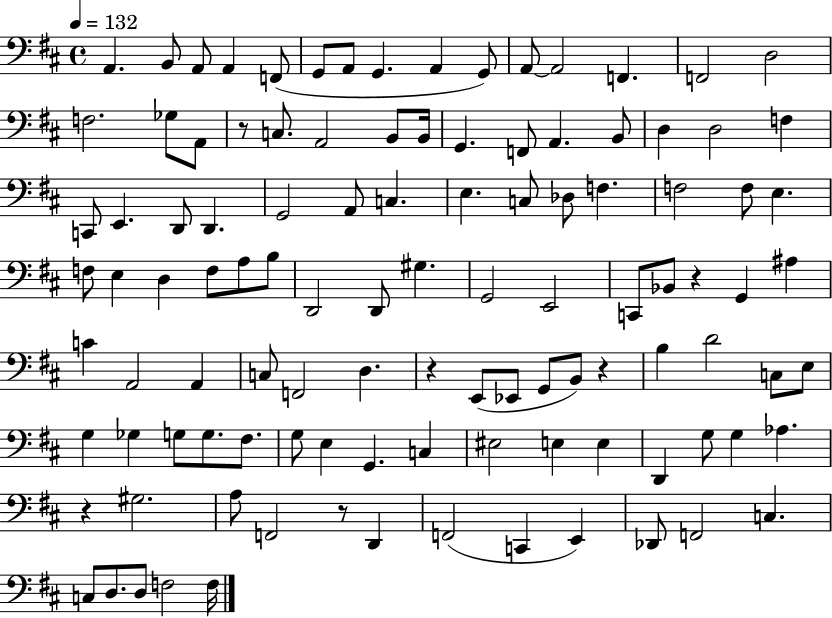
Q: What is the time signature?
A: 4/4